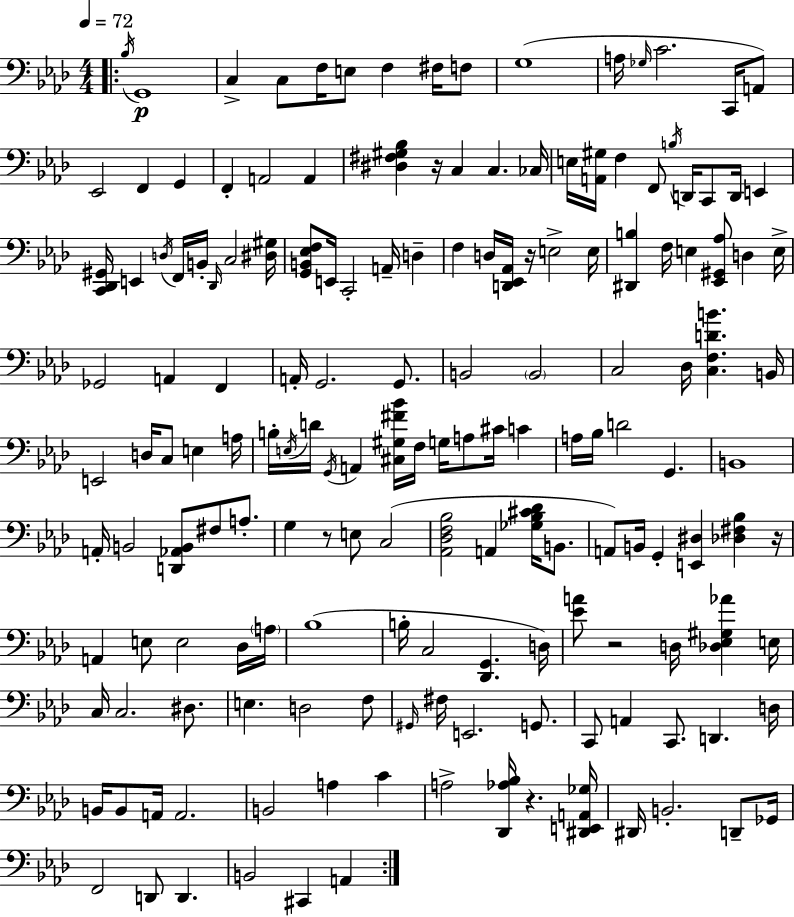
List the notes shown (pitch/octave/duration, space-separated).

{Bb3/s} G2/w C3/q C3/e F3/s E3/e F3/q F#3/s F3/e G3/w A3/s {Gb3/s} C4/h. C2/s A2/e Eb2/h F2/q G2/q F2/q A2/h A2/q [D#3,F#3,G#3,Bb3]/q R/s C3/q C3/q. Cb3/s E3/s [A2,G#3]/s F3/q F2/e {B3/s} D2/s C2/e D2/s E2/q [C2,Db2,G#2]/s E2/q {D3/s} F2/s B2/s {Db2/s} C3/h [D#3,G#3]/s [G2,B2,Eb3,F3]/e E2/s C2/h A2/s D3/q F3/q D3/s [D2,Eb2,Ab2]/s R/s E3/h E3/s [D#2,B3]/q F3/s E3/q [Eb2,G#2,Ab3]/e D3/q E3/s Gb2/h A2/q F2/q A2/s G2/h. G2/e. B2/h B2/h C3/h Db3/s [C3,F3,D4,B4]/q. B2/s E2/h D3/s C3/e E3/q A3/s B3/s {E3/s} D4/s {G2/s} A2/q [C#3,G#3,F#4,Bb4]/s F3/s G3/s A3/e C#4/s C4/q A3/s Bb3/s D4/h G2/q. B2/w A2/s B2/h [D2,Ab2,B2]/e F#3/e A3/e. G3/q R/e E3/e C3/h [Ab2,Db3,F3,Bb3]/h A2/q [Gb3,Bb3,C#4,Db4]/s B2/e. A2/e B2/s G2/q [E2,D#3]/q [Db3,F#3,Bb3]/q R/s A2/q E3/e E3/h Db3/s A3/s Bb3/w B3/s C3/h [Db2,G2]/q. D3/s [Eb4,A4]/e R/h D3/s [Db3,Eb3,G#3,Ab4]/q E3/s C3/s C3/h. D#3/e. E3/q. D3/h F3/e {G#2/s} F#3/s E2/h. G2/e. C2/e A2/q C2/e. D2/q. D3/s B2/s B2/e A2/s A2/h. B2/h A3/q C4/q A3/h [Db2,Ab3,Bb3]/s R/q. [D#2,E2,A2,Gb3]/s D#2/s B2/h. D2/e Gb2/s F2/h D2/e D2/q. B2/h C#2/q A2/q